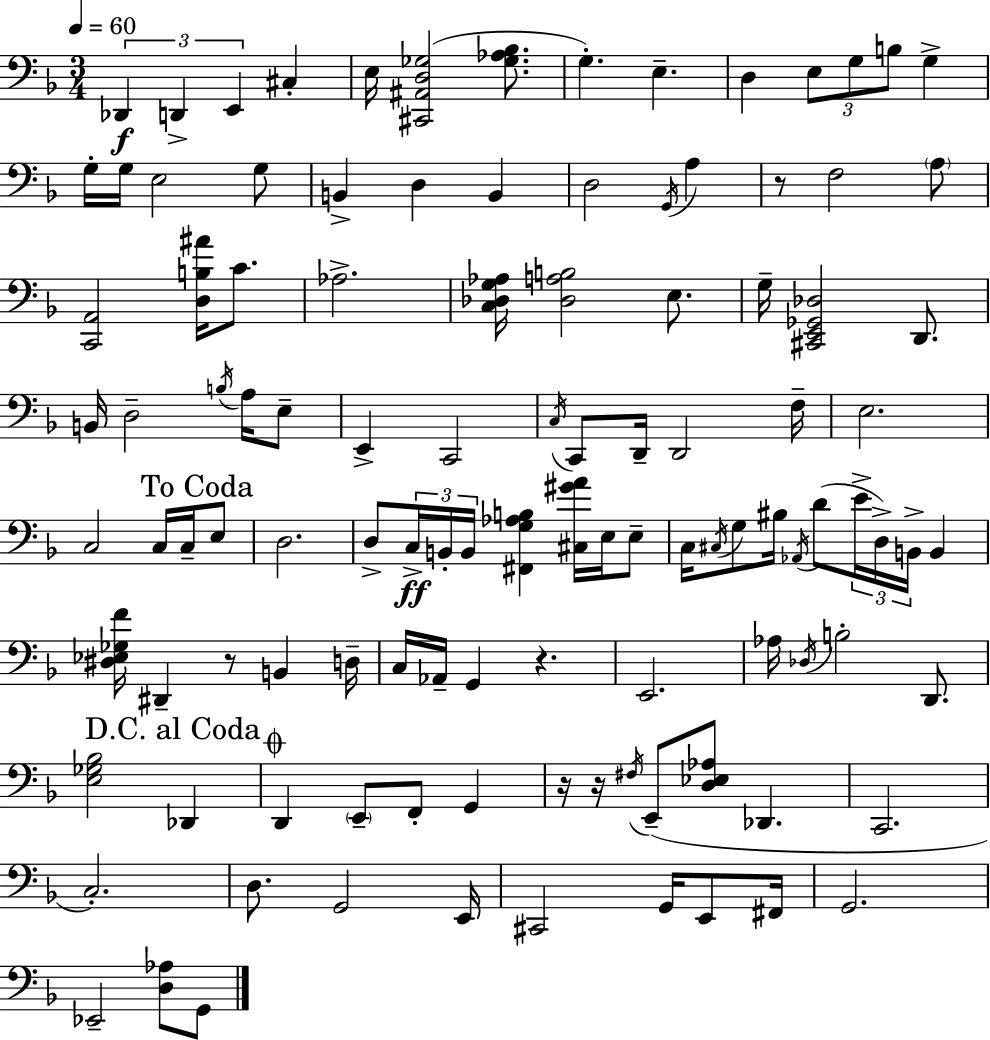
{
  \clef bass
  \numericTimeSignature
  \time 3/4
  \key d \minor
  \tempo 4 = 60
  \tuplet 3/2 { des,4\f d,4-> e,4 } cis4-. | e16 <cis, ais, d ges>2( <ges aes bes>8. | g4.-.) e4.-- | d4 \tuplet 3/2 { e8 g8 b8 } g4-> | \break g16-. g16 e2 g8 | b,4-> d4 b,4 | d2 \acciaccatura { g,16 } a4 | r8 f2 \parenthesize a8 | \break <c, a,>2 <d b ais'>16 c'8. | aes2.-> | <c des g aes>16 <des a b>2 e8. | g16-- <cis, e, ges, des>2 d,8. | \break b,16 d2-- \acciaccatura { b16 } a16 e8-- | e,4-> c,2 | \acciaccatura { c16 } c,8 d,16-- d,2 f16-- | e2. | \break c2 c16 c16-- e8 | \once \override Score.RehearsalMark.break-visibility = #begin-of-line-invisible \once \override Score.RehearsalMark.self-alignment-X = #RIGHT \mark "To Coda" d2. | d8-> \tuplet 3/2 { c16->\ff b,16-. b,16 } <fis, g aes b>4 <cis gis' a'>16 e16 e8-- | c16 \acciaccatura { cis16 } g8 bis16 \acciaccatura { aes,16 }( d'8 \tuplet 3/2 { e'16-> d16->) b,16-> } b,4 | \break <dis ees ges f'>16 dis,4-- r8 b,4 d16-- | c16 aes,16-- g,4 r4. | e,2. | aes16 \acciaccatura { des16 } b2-. d,8. | \break <e ges bes>2 des,4 | \once \override Score.RehearsalMark.break-visibility = #begin-of-line-invisible \once \override Score.RehearsalMark.self-alignment-X = #RIGHT \mark "D.C. al Coda" <>^\markup { \musicglyph "scripts.coda" } d,4 \parenthesize e,8-- f,8-. g,4 | r16 r16 \acciaccatura { fis16 }( e,8-- <d ees aes>8 des,4. | c,2. | \break c2.-.) | d8. g,2 e,16 | cis,2 g,16 e,8 fis,16 | g,2. | \break ees,2-- <d aes>8 g,8 | \bar "|."
}